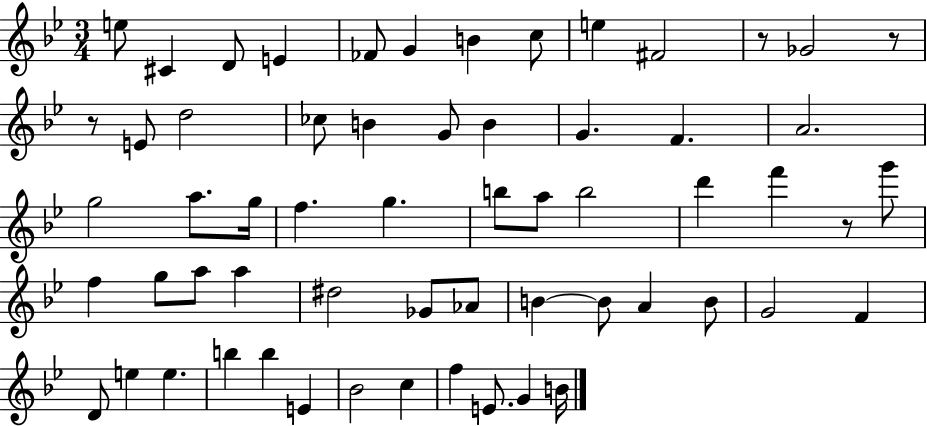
{
  \clef treble
  \numericTimeSignature
  \time 3/4
  \key bes \major
  e''8 cis'4 d'8 e'4 | fes'8 g'4 b'4 c''8 | e''4 fis'2 | r8 ges'2 r8 | \break r8 e'8 d''2 | ces''8 b'4 g'8 b'4 | g'4. f'4. | a'2. | \break g''2 a''8. g''16 | f''4. g''4. | b''8 a''8 b''2 | d'''4 f'''4 r8 g'''8 | \break f''4 g''8 a''8 a''4 | dis''2 ges'8 aes'8 | b'4~ b'8 a'4 b'8 | g'2 f'4 | \break d'8 e''4 e''4. | b''4 b''4 e'4 | bes'2 c''4 | f''4 e'8. g'4 b'16 | \break \bar "|."
}